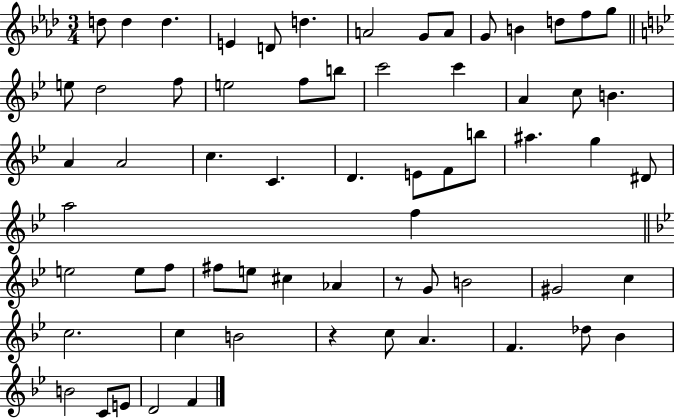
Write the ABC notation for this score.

X:1
T:
M:3/4
L:1/8
K:Ab
=d =d2 =d3 | =E2 =D =d3 | =A4 G =A | G =B2 =d f g ||
K:Bb
=e d4 f | =e4 f =b | c'4 c'2 | A2 c =B3 |
A2 A4 | c3 C3 | D3 =E F =b | ^a3 g2 ^D |
a4 f2 ||
K:Bb
=e4 =e f | ^f =e ^c2 _A2 | z G =B4 | ^G4 c2 |
c6 | c2 =B4 | z2 c A3 | F3 _d B2 |
=B4 C =E | D4 F2 |]